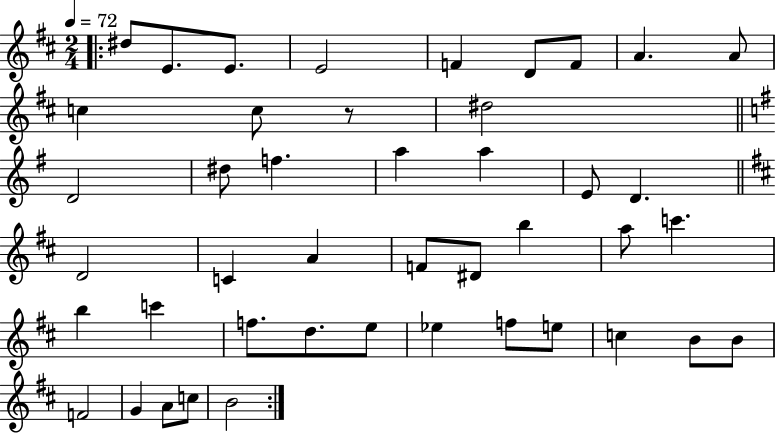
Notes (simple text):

D#5/e E4/e. E4/e. E4/h F4/q D4/e F4/e A4/q. A4/e C5/q C5/e R/e D#5/h D4/h D#5/e F5/q. A5/q A5/q E4/e D4/q. D4/h C4/q A4/q F4/e D#4/e B5/q A5/e C6/q. B5/q C6/q F5/e. D5/e. E5/e Eb5/q F5/e E5/e C5/q B4/e B4/e F4/h G4/q A4/e C5/e B4/h